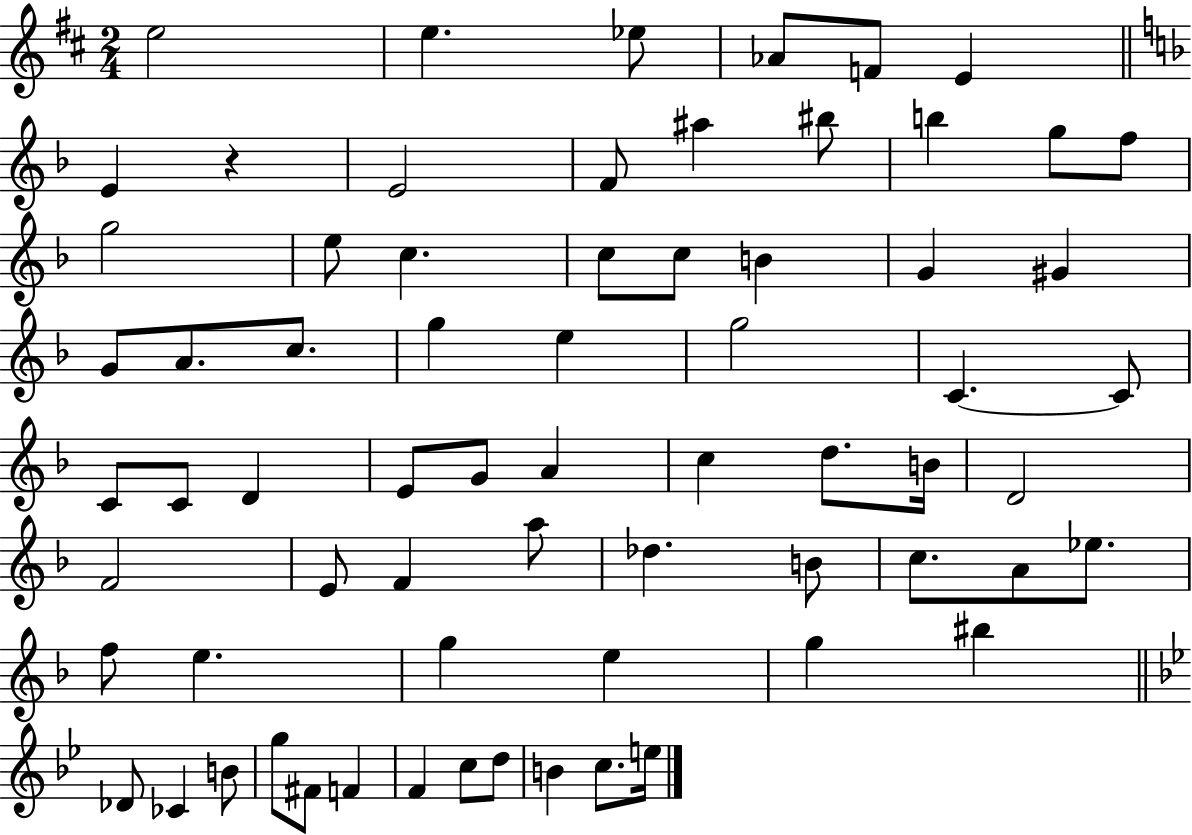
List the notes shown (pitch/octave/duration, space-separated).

E5/h E5/q. Eb5/e Ab4/e F4/e E4/q E4/q R/q E4/h F4/e A#5/q B#5/e B5/q G5/e F5/e G5/h E5/e C5/q. C5/e C5/e B4/q G4/q G#4/q G4/e A4/e. C5/e. G5/q E5/q G5/h C4/q. C4/e C4/e C4/e D4/q E4/e G4/e A4/q C5/q D5/e. B4/s D4/h F4/h E4/e F4/q A5/e Db5/q. B4/e C5/e. A4/e Eb5/e. F5/e E5/q. G5/q E5/q G5/q B#5/q Db4/e Cb4/q B4/e G5/e F#4/e F4/q F4/q C5/e D5/e B4/q C5/e. E5/s